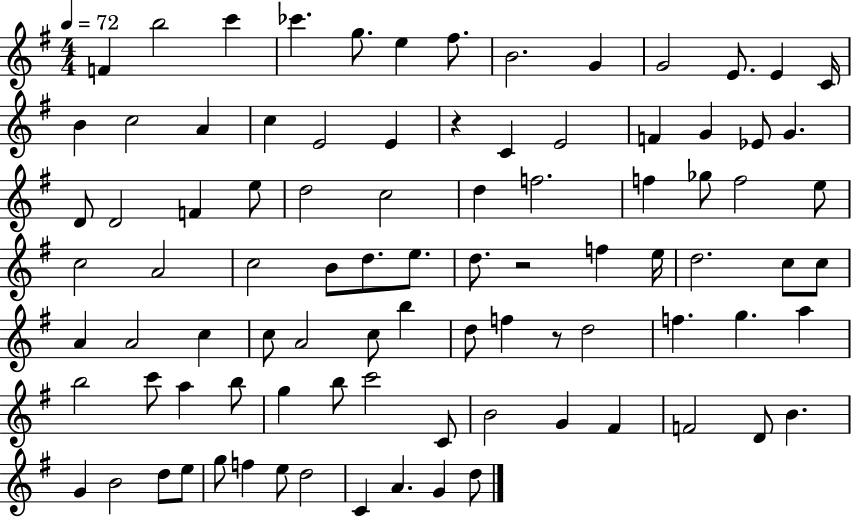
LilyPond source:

{
  \clef treble
  \numericTimeSignature
  \time 4/4
  \key g \major
  \tempo 4 = 72
  f'4 b''2 c'''4 | ces'''4. g''8. e''4 fis''8. | b'2. g'4 | g'2 e'8. e'4 c'16 | \break b'4 c''2 a'4 | c''4 e'2 e'4 | r4 c'4 e'2 | f'4 g'4 ees'8 g'4. | \break d'8 d'2 f'4 e''8 | d''2 c''2 | d''4 f''2. | f''4 ges''8 f''2 e''8 | \break c''2 a'2 | c''2 b'8 d''8. e''8. | d''8. r2 f''4 e''16 | d''2. c''8 c''8 | \break a'4 a'2 c''4 | c''8 a'2 c''8 b''4 | d''8 f''4 r8 d''2 | f''4. g''4. a''4 | \break b''2 c'''8 a''4 b''8 | g''4 b''8 c'''2 c'8 | b'2 g'4 fis'4 | f'2 d'8 b'4. | \break g'4 b'2 d''8 e''8 | g''8 f''4 e''8 d''2 | c'4 a'4. g'4 d''8 | \bar "|."
}